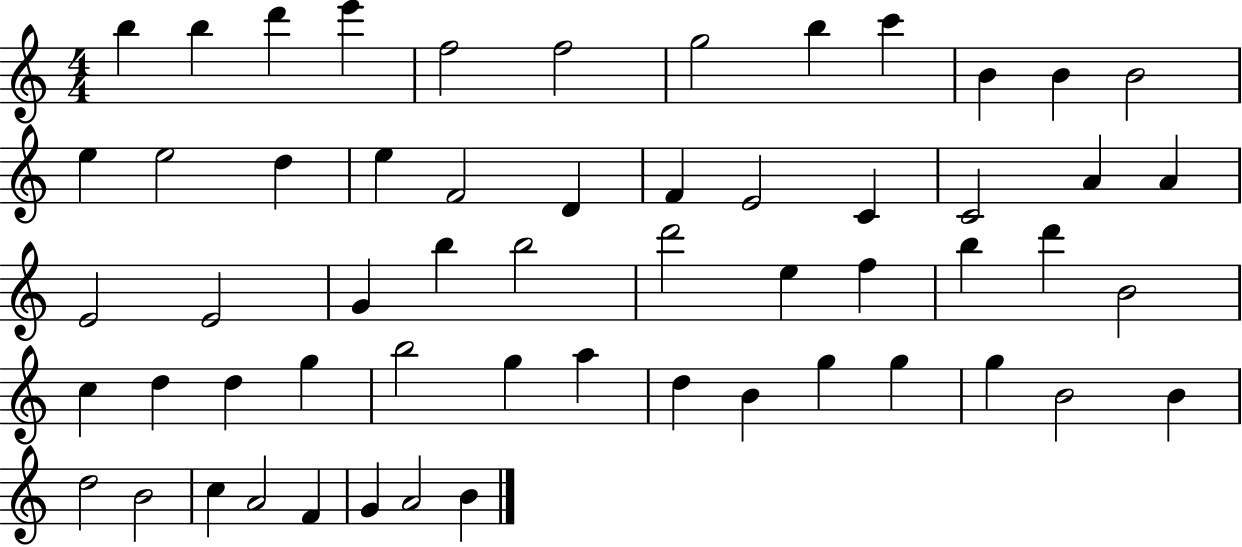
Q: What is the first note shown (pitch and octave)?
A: B5